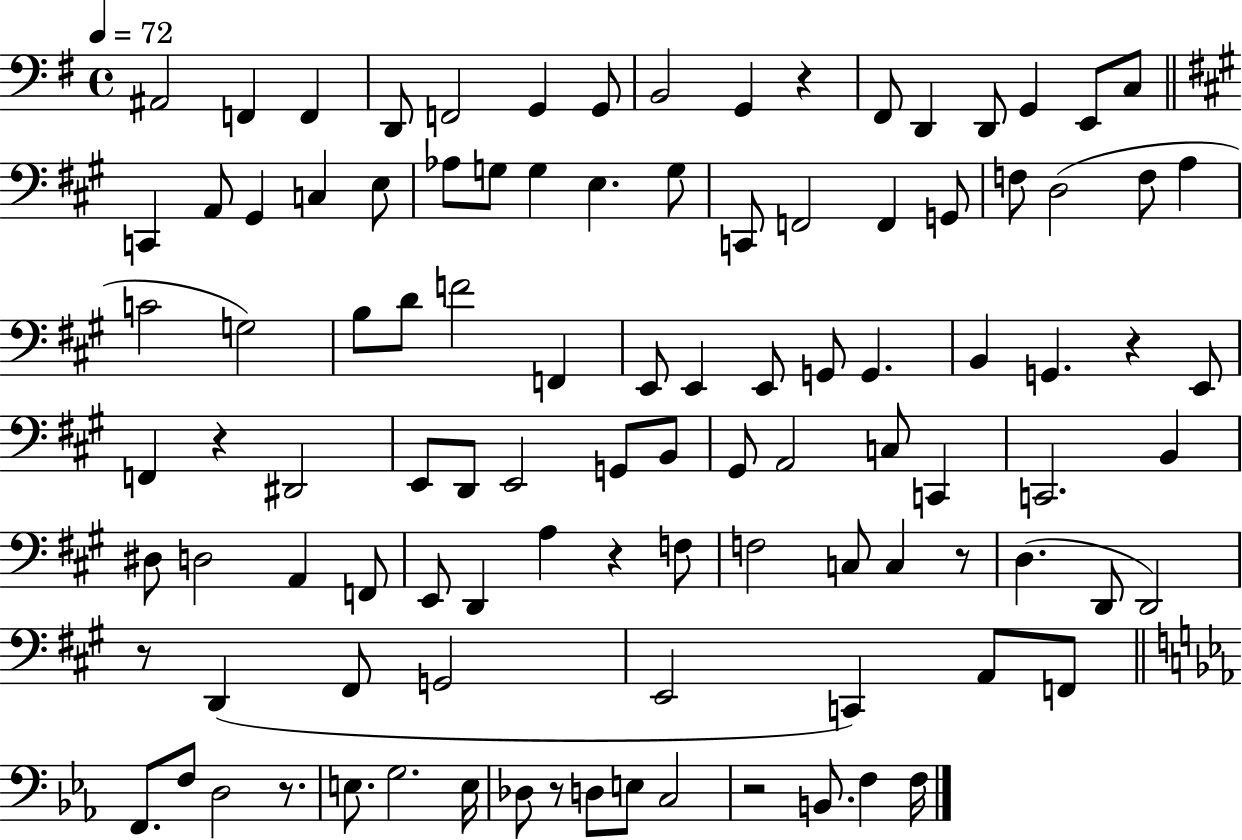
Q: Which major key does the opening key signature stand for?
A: G major